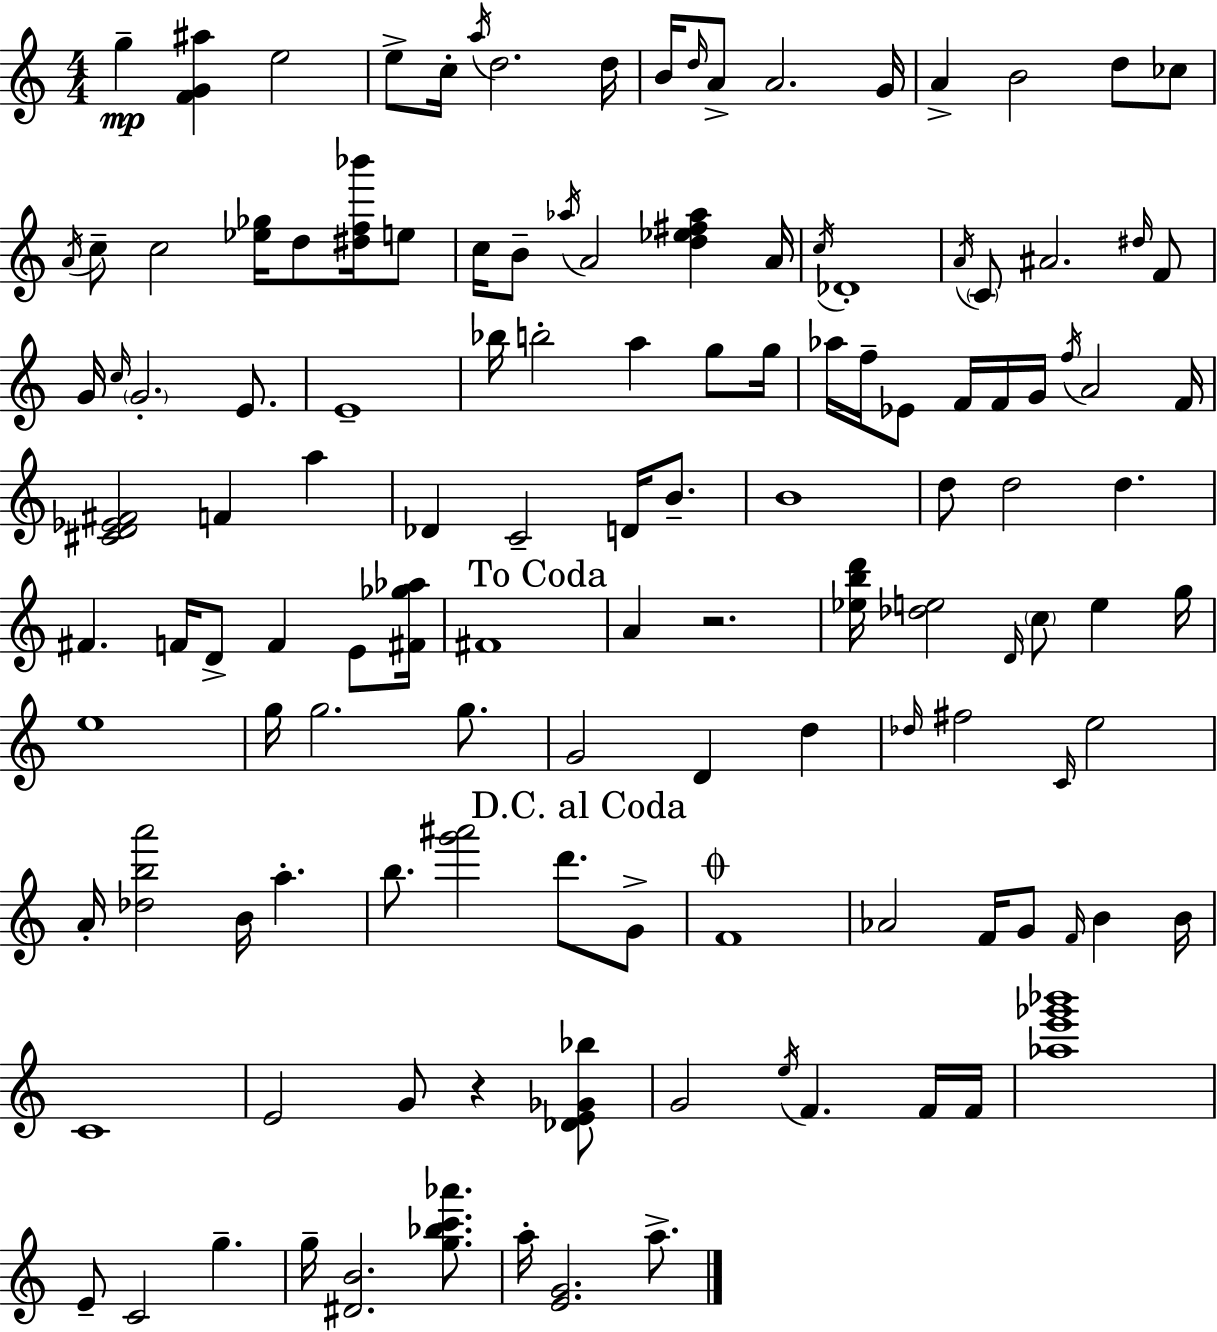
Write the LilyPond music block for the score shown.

{
  \clef treble
  \numericTimeSignature
  \time 4/4
  \key c \major
  g''4--\mp <f' g' ais''>4 e''2 | e''8-> c''16-. \acciaccatura { a''16 } d''2. d''16 | b'16 \grace { d''16 } a'8-> a'2. g'16 | a'4-> b'2 d''8 ces''8 | \break \acciaccatura { a'16 } c''8-- c''2 <ees'' ges''>16 d''8 <dis'' f'' bes'''>16 e''8 | c''16 b'8-- \acciaccatura { aes''16 } a'2 <d'' ees'' fis'' aes''>4 a'16 | \acciaccatura { c''16 } des'1-. | \acciaccatura { a'16 } \parenthesize c'8 ais'2. \grace { dis''16 } f'8 | \break g'16 \grace { c''16 } \parenthesize g'2.-. e'8. | e'1-- | bes''16 b''2-. a''4 g''8 g''16 | aes''16 f''16-- ees'8 f'16 f'16 g'16 \acciaccatura { f''16 } a'2 f'16 | \break <cis' d' ees' fis'>2 f'4 a''4 | des'4 c'2-- d'16 b'8.-- | b'1 | d''8 d''2 d''4. | \break fis'4. f'16 d'8-> f'4 e'8 <fis' ges'' aes''>16 | fis'1 | \once \override Score.RehearsalMark.break-visibility = #begin-of-line-invisible \once \override Score.RehearsalMark.self-alignment-X = #RIGHT \mark "To Coda" a'4 r2. | <ees'' b'' d'''>16 <des'' e''>2 \grace { d'16 } \parenthesize c''8 e''4 g''16 | \break e''1 | g''16 g''2. g''8. | g'2 d'4 d''4 | \grace { des''16 } fis''2 \grace { c'16 } e''2 | \break a'16-. <des'' b'' a'''>2 b'16 a''4.-. | b''8. <g''' ais'''>2 d'''8. g'8-> | \once \override Score.RehearsalMark.break-visibility = #begin-of-line-invisible \once \override Score.RehearsalMark.self-alignment-X = #RIGHT \mark "D.C. al Coda" <>^\markup { \musicglyph "scripts.coda" } f'1 | aes'2 f'16 g'8 \grace { f'16 } b'4 b'16 | \break c'1 | e'2 g'8 r4 <des' e' ges' bes''>8 | g'2 \acciaccatura { e''16 } f'4. f'16 f'16 | <aes'' e''' ges''' bes'''>1 | \break e'8-- c'2 g''4.-- | g''16-- <dis' b'>2. <g'' bes'' c''' aes'''>8. | a''16-. <e' g'>2. a''8.-> | \bar "|."
}